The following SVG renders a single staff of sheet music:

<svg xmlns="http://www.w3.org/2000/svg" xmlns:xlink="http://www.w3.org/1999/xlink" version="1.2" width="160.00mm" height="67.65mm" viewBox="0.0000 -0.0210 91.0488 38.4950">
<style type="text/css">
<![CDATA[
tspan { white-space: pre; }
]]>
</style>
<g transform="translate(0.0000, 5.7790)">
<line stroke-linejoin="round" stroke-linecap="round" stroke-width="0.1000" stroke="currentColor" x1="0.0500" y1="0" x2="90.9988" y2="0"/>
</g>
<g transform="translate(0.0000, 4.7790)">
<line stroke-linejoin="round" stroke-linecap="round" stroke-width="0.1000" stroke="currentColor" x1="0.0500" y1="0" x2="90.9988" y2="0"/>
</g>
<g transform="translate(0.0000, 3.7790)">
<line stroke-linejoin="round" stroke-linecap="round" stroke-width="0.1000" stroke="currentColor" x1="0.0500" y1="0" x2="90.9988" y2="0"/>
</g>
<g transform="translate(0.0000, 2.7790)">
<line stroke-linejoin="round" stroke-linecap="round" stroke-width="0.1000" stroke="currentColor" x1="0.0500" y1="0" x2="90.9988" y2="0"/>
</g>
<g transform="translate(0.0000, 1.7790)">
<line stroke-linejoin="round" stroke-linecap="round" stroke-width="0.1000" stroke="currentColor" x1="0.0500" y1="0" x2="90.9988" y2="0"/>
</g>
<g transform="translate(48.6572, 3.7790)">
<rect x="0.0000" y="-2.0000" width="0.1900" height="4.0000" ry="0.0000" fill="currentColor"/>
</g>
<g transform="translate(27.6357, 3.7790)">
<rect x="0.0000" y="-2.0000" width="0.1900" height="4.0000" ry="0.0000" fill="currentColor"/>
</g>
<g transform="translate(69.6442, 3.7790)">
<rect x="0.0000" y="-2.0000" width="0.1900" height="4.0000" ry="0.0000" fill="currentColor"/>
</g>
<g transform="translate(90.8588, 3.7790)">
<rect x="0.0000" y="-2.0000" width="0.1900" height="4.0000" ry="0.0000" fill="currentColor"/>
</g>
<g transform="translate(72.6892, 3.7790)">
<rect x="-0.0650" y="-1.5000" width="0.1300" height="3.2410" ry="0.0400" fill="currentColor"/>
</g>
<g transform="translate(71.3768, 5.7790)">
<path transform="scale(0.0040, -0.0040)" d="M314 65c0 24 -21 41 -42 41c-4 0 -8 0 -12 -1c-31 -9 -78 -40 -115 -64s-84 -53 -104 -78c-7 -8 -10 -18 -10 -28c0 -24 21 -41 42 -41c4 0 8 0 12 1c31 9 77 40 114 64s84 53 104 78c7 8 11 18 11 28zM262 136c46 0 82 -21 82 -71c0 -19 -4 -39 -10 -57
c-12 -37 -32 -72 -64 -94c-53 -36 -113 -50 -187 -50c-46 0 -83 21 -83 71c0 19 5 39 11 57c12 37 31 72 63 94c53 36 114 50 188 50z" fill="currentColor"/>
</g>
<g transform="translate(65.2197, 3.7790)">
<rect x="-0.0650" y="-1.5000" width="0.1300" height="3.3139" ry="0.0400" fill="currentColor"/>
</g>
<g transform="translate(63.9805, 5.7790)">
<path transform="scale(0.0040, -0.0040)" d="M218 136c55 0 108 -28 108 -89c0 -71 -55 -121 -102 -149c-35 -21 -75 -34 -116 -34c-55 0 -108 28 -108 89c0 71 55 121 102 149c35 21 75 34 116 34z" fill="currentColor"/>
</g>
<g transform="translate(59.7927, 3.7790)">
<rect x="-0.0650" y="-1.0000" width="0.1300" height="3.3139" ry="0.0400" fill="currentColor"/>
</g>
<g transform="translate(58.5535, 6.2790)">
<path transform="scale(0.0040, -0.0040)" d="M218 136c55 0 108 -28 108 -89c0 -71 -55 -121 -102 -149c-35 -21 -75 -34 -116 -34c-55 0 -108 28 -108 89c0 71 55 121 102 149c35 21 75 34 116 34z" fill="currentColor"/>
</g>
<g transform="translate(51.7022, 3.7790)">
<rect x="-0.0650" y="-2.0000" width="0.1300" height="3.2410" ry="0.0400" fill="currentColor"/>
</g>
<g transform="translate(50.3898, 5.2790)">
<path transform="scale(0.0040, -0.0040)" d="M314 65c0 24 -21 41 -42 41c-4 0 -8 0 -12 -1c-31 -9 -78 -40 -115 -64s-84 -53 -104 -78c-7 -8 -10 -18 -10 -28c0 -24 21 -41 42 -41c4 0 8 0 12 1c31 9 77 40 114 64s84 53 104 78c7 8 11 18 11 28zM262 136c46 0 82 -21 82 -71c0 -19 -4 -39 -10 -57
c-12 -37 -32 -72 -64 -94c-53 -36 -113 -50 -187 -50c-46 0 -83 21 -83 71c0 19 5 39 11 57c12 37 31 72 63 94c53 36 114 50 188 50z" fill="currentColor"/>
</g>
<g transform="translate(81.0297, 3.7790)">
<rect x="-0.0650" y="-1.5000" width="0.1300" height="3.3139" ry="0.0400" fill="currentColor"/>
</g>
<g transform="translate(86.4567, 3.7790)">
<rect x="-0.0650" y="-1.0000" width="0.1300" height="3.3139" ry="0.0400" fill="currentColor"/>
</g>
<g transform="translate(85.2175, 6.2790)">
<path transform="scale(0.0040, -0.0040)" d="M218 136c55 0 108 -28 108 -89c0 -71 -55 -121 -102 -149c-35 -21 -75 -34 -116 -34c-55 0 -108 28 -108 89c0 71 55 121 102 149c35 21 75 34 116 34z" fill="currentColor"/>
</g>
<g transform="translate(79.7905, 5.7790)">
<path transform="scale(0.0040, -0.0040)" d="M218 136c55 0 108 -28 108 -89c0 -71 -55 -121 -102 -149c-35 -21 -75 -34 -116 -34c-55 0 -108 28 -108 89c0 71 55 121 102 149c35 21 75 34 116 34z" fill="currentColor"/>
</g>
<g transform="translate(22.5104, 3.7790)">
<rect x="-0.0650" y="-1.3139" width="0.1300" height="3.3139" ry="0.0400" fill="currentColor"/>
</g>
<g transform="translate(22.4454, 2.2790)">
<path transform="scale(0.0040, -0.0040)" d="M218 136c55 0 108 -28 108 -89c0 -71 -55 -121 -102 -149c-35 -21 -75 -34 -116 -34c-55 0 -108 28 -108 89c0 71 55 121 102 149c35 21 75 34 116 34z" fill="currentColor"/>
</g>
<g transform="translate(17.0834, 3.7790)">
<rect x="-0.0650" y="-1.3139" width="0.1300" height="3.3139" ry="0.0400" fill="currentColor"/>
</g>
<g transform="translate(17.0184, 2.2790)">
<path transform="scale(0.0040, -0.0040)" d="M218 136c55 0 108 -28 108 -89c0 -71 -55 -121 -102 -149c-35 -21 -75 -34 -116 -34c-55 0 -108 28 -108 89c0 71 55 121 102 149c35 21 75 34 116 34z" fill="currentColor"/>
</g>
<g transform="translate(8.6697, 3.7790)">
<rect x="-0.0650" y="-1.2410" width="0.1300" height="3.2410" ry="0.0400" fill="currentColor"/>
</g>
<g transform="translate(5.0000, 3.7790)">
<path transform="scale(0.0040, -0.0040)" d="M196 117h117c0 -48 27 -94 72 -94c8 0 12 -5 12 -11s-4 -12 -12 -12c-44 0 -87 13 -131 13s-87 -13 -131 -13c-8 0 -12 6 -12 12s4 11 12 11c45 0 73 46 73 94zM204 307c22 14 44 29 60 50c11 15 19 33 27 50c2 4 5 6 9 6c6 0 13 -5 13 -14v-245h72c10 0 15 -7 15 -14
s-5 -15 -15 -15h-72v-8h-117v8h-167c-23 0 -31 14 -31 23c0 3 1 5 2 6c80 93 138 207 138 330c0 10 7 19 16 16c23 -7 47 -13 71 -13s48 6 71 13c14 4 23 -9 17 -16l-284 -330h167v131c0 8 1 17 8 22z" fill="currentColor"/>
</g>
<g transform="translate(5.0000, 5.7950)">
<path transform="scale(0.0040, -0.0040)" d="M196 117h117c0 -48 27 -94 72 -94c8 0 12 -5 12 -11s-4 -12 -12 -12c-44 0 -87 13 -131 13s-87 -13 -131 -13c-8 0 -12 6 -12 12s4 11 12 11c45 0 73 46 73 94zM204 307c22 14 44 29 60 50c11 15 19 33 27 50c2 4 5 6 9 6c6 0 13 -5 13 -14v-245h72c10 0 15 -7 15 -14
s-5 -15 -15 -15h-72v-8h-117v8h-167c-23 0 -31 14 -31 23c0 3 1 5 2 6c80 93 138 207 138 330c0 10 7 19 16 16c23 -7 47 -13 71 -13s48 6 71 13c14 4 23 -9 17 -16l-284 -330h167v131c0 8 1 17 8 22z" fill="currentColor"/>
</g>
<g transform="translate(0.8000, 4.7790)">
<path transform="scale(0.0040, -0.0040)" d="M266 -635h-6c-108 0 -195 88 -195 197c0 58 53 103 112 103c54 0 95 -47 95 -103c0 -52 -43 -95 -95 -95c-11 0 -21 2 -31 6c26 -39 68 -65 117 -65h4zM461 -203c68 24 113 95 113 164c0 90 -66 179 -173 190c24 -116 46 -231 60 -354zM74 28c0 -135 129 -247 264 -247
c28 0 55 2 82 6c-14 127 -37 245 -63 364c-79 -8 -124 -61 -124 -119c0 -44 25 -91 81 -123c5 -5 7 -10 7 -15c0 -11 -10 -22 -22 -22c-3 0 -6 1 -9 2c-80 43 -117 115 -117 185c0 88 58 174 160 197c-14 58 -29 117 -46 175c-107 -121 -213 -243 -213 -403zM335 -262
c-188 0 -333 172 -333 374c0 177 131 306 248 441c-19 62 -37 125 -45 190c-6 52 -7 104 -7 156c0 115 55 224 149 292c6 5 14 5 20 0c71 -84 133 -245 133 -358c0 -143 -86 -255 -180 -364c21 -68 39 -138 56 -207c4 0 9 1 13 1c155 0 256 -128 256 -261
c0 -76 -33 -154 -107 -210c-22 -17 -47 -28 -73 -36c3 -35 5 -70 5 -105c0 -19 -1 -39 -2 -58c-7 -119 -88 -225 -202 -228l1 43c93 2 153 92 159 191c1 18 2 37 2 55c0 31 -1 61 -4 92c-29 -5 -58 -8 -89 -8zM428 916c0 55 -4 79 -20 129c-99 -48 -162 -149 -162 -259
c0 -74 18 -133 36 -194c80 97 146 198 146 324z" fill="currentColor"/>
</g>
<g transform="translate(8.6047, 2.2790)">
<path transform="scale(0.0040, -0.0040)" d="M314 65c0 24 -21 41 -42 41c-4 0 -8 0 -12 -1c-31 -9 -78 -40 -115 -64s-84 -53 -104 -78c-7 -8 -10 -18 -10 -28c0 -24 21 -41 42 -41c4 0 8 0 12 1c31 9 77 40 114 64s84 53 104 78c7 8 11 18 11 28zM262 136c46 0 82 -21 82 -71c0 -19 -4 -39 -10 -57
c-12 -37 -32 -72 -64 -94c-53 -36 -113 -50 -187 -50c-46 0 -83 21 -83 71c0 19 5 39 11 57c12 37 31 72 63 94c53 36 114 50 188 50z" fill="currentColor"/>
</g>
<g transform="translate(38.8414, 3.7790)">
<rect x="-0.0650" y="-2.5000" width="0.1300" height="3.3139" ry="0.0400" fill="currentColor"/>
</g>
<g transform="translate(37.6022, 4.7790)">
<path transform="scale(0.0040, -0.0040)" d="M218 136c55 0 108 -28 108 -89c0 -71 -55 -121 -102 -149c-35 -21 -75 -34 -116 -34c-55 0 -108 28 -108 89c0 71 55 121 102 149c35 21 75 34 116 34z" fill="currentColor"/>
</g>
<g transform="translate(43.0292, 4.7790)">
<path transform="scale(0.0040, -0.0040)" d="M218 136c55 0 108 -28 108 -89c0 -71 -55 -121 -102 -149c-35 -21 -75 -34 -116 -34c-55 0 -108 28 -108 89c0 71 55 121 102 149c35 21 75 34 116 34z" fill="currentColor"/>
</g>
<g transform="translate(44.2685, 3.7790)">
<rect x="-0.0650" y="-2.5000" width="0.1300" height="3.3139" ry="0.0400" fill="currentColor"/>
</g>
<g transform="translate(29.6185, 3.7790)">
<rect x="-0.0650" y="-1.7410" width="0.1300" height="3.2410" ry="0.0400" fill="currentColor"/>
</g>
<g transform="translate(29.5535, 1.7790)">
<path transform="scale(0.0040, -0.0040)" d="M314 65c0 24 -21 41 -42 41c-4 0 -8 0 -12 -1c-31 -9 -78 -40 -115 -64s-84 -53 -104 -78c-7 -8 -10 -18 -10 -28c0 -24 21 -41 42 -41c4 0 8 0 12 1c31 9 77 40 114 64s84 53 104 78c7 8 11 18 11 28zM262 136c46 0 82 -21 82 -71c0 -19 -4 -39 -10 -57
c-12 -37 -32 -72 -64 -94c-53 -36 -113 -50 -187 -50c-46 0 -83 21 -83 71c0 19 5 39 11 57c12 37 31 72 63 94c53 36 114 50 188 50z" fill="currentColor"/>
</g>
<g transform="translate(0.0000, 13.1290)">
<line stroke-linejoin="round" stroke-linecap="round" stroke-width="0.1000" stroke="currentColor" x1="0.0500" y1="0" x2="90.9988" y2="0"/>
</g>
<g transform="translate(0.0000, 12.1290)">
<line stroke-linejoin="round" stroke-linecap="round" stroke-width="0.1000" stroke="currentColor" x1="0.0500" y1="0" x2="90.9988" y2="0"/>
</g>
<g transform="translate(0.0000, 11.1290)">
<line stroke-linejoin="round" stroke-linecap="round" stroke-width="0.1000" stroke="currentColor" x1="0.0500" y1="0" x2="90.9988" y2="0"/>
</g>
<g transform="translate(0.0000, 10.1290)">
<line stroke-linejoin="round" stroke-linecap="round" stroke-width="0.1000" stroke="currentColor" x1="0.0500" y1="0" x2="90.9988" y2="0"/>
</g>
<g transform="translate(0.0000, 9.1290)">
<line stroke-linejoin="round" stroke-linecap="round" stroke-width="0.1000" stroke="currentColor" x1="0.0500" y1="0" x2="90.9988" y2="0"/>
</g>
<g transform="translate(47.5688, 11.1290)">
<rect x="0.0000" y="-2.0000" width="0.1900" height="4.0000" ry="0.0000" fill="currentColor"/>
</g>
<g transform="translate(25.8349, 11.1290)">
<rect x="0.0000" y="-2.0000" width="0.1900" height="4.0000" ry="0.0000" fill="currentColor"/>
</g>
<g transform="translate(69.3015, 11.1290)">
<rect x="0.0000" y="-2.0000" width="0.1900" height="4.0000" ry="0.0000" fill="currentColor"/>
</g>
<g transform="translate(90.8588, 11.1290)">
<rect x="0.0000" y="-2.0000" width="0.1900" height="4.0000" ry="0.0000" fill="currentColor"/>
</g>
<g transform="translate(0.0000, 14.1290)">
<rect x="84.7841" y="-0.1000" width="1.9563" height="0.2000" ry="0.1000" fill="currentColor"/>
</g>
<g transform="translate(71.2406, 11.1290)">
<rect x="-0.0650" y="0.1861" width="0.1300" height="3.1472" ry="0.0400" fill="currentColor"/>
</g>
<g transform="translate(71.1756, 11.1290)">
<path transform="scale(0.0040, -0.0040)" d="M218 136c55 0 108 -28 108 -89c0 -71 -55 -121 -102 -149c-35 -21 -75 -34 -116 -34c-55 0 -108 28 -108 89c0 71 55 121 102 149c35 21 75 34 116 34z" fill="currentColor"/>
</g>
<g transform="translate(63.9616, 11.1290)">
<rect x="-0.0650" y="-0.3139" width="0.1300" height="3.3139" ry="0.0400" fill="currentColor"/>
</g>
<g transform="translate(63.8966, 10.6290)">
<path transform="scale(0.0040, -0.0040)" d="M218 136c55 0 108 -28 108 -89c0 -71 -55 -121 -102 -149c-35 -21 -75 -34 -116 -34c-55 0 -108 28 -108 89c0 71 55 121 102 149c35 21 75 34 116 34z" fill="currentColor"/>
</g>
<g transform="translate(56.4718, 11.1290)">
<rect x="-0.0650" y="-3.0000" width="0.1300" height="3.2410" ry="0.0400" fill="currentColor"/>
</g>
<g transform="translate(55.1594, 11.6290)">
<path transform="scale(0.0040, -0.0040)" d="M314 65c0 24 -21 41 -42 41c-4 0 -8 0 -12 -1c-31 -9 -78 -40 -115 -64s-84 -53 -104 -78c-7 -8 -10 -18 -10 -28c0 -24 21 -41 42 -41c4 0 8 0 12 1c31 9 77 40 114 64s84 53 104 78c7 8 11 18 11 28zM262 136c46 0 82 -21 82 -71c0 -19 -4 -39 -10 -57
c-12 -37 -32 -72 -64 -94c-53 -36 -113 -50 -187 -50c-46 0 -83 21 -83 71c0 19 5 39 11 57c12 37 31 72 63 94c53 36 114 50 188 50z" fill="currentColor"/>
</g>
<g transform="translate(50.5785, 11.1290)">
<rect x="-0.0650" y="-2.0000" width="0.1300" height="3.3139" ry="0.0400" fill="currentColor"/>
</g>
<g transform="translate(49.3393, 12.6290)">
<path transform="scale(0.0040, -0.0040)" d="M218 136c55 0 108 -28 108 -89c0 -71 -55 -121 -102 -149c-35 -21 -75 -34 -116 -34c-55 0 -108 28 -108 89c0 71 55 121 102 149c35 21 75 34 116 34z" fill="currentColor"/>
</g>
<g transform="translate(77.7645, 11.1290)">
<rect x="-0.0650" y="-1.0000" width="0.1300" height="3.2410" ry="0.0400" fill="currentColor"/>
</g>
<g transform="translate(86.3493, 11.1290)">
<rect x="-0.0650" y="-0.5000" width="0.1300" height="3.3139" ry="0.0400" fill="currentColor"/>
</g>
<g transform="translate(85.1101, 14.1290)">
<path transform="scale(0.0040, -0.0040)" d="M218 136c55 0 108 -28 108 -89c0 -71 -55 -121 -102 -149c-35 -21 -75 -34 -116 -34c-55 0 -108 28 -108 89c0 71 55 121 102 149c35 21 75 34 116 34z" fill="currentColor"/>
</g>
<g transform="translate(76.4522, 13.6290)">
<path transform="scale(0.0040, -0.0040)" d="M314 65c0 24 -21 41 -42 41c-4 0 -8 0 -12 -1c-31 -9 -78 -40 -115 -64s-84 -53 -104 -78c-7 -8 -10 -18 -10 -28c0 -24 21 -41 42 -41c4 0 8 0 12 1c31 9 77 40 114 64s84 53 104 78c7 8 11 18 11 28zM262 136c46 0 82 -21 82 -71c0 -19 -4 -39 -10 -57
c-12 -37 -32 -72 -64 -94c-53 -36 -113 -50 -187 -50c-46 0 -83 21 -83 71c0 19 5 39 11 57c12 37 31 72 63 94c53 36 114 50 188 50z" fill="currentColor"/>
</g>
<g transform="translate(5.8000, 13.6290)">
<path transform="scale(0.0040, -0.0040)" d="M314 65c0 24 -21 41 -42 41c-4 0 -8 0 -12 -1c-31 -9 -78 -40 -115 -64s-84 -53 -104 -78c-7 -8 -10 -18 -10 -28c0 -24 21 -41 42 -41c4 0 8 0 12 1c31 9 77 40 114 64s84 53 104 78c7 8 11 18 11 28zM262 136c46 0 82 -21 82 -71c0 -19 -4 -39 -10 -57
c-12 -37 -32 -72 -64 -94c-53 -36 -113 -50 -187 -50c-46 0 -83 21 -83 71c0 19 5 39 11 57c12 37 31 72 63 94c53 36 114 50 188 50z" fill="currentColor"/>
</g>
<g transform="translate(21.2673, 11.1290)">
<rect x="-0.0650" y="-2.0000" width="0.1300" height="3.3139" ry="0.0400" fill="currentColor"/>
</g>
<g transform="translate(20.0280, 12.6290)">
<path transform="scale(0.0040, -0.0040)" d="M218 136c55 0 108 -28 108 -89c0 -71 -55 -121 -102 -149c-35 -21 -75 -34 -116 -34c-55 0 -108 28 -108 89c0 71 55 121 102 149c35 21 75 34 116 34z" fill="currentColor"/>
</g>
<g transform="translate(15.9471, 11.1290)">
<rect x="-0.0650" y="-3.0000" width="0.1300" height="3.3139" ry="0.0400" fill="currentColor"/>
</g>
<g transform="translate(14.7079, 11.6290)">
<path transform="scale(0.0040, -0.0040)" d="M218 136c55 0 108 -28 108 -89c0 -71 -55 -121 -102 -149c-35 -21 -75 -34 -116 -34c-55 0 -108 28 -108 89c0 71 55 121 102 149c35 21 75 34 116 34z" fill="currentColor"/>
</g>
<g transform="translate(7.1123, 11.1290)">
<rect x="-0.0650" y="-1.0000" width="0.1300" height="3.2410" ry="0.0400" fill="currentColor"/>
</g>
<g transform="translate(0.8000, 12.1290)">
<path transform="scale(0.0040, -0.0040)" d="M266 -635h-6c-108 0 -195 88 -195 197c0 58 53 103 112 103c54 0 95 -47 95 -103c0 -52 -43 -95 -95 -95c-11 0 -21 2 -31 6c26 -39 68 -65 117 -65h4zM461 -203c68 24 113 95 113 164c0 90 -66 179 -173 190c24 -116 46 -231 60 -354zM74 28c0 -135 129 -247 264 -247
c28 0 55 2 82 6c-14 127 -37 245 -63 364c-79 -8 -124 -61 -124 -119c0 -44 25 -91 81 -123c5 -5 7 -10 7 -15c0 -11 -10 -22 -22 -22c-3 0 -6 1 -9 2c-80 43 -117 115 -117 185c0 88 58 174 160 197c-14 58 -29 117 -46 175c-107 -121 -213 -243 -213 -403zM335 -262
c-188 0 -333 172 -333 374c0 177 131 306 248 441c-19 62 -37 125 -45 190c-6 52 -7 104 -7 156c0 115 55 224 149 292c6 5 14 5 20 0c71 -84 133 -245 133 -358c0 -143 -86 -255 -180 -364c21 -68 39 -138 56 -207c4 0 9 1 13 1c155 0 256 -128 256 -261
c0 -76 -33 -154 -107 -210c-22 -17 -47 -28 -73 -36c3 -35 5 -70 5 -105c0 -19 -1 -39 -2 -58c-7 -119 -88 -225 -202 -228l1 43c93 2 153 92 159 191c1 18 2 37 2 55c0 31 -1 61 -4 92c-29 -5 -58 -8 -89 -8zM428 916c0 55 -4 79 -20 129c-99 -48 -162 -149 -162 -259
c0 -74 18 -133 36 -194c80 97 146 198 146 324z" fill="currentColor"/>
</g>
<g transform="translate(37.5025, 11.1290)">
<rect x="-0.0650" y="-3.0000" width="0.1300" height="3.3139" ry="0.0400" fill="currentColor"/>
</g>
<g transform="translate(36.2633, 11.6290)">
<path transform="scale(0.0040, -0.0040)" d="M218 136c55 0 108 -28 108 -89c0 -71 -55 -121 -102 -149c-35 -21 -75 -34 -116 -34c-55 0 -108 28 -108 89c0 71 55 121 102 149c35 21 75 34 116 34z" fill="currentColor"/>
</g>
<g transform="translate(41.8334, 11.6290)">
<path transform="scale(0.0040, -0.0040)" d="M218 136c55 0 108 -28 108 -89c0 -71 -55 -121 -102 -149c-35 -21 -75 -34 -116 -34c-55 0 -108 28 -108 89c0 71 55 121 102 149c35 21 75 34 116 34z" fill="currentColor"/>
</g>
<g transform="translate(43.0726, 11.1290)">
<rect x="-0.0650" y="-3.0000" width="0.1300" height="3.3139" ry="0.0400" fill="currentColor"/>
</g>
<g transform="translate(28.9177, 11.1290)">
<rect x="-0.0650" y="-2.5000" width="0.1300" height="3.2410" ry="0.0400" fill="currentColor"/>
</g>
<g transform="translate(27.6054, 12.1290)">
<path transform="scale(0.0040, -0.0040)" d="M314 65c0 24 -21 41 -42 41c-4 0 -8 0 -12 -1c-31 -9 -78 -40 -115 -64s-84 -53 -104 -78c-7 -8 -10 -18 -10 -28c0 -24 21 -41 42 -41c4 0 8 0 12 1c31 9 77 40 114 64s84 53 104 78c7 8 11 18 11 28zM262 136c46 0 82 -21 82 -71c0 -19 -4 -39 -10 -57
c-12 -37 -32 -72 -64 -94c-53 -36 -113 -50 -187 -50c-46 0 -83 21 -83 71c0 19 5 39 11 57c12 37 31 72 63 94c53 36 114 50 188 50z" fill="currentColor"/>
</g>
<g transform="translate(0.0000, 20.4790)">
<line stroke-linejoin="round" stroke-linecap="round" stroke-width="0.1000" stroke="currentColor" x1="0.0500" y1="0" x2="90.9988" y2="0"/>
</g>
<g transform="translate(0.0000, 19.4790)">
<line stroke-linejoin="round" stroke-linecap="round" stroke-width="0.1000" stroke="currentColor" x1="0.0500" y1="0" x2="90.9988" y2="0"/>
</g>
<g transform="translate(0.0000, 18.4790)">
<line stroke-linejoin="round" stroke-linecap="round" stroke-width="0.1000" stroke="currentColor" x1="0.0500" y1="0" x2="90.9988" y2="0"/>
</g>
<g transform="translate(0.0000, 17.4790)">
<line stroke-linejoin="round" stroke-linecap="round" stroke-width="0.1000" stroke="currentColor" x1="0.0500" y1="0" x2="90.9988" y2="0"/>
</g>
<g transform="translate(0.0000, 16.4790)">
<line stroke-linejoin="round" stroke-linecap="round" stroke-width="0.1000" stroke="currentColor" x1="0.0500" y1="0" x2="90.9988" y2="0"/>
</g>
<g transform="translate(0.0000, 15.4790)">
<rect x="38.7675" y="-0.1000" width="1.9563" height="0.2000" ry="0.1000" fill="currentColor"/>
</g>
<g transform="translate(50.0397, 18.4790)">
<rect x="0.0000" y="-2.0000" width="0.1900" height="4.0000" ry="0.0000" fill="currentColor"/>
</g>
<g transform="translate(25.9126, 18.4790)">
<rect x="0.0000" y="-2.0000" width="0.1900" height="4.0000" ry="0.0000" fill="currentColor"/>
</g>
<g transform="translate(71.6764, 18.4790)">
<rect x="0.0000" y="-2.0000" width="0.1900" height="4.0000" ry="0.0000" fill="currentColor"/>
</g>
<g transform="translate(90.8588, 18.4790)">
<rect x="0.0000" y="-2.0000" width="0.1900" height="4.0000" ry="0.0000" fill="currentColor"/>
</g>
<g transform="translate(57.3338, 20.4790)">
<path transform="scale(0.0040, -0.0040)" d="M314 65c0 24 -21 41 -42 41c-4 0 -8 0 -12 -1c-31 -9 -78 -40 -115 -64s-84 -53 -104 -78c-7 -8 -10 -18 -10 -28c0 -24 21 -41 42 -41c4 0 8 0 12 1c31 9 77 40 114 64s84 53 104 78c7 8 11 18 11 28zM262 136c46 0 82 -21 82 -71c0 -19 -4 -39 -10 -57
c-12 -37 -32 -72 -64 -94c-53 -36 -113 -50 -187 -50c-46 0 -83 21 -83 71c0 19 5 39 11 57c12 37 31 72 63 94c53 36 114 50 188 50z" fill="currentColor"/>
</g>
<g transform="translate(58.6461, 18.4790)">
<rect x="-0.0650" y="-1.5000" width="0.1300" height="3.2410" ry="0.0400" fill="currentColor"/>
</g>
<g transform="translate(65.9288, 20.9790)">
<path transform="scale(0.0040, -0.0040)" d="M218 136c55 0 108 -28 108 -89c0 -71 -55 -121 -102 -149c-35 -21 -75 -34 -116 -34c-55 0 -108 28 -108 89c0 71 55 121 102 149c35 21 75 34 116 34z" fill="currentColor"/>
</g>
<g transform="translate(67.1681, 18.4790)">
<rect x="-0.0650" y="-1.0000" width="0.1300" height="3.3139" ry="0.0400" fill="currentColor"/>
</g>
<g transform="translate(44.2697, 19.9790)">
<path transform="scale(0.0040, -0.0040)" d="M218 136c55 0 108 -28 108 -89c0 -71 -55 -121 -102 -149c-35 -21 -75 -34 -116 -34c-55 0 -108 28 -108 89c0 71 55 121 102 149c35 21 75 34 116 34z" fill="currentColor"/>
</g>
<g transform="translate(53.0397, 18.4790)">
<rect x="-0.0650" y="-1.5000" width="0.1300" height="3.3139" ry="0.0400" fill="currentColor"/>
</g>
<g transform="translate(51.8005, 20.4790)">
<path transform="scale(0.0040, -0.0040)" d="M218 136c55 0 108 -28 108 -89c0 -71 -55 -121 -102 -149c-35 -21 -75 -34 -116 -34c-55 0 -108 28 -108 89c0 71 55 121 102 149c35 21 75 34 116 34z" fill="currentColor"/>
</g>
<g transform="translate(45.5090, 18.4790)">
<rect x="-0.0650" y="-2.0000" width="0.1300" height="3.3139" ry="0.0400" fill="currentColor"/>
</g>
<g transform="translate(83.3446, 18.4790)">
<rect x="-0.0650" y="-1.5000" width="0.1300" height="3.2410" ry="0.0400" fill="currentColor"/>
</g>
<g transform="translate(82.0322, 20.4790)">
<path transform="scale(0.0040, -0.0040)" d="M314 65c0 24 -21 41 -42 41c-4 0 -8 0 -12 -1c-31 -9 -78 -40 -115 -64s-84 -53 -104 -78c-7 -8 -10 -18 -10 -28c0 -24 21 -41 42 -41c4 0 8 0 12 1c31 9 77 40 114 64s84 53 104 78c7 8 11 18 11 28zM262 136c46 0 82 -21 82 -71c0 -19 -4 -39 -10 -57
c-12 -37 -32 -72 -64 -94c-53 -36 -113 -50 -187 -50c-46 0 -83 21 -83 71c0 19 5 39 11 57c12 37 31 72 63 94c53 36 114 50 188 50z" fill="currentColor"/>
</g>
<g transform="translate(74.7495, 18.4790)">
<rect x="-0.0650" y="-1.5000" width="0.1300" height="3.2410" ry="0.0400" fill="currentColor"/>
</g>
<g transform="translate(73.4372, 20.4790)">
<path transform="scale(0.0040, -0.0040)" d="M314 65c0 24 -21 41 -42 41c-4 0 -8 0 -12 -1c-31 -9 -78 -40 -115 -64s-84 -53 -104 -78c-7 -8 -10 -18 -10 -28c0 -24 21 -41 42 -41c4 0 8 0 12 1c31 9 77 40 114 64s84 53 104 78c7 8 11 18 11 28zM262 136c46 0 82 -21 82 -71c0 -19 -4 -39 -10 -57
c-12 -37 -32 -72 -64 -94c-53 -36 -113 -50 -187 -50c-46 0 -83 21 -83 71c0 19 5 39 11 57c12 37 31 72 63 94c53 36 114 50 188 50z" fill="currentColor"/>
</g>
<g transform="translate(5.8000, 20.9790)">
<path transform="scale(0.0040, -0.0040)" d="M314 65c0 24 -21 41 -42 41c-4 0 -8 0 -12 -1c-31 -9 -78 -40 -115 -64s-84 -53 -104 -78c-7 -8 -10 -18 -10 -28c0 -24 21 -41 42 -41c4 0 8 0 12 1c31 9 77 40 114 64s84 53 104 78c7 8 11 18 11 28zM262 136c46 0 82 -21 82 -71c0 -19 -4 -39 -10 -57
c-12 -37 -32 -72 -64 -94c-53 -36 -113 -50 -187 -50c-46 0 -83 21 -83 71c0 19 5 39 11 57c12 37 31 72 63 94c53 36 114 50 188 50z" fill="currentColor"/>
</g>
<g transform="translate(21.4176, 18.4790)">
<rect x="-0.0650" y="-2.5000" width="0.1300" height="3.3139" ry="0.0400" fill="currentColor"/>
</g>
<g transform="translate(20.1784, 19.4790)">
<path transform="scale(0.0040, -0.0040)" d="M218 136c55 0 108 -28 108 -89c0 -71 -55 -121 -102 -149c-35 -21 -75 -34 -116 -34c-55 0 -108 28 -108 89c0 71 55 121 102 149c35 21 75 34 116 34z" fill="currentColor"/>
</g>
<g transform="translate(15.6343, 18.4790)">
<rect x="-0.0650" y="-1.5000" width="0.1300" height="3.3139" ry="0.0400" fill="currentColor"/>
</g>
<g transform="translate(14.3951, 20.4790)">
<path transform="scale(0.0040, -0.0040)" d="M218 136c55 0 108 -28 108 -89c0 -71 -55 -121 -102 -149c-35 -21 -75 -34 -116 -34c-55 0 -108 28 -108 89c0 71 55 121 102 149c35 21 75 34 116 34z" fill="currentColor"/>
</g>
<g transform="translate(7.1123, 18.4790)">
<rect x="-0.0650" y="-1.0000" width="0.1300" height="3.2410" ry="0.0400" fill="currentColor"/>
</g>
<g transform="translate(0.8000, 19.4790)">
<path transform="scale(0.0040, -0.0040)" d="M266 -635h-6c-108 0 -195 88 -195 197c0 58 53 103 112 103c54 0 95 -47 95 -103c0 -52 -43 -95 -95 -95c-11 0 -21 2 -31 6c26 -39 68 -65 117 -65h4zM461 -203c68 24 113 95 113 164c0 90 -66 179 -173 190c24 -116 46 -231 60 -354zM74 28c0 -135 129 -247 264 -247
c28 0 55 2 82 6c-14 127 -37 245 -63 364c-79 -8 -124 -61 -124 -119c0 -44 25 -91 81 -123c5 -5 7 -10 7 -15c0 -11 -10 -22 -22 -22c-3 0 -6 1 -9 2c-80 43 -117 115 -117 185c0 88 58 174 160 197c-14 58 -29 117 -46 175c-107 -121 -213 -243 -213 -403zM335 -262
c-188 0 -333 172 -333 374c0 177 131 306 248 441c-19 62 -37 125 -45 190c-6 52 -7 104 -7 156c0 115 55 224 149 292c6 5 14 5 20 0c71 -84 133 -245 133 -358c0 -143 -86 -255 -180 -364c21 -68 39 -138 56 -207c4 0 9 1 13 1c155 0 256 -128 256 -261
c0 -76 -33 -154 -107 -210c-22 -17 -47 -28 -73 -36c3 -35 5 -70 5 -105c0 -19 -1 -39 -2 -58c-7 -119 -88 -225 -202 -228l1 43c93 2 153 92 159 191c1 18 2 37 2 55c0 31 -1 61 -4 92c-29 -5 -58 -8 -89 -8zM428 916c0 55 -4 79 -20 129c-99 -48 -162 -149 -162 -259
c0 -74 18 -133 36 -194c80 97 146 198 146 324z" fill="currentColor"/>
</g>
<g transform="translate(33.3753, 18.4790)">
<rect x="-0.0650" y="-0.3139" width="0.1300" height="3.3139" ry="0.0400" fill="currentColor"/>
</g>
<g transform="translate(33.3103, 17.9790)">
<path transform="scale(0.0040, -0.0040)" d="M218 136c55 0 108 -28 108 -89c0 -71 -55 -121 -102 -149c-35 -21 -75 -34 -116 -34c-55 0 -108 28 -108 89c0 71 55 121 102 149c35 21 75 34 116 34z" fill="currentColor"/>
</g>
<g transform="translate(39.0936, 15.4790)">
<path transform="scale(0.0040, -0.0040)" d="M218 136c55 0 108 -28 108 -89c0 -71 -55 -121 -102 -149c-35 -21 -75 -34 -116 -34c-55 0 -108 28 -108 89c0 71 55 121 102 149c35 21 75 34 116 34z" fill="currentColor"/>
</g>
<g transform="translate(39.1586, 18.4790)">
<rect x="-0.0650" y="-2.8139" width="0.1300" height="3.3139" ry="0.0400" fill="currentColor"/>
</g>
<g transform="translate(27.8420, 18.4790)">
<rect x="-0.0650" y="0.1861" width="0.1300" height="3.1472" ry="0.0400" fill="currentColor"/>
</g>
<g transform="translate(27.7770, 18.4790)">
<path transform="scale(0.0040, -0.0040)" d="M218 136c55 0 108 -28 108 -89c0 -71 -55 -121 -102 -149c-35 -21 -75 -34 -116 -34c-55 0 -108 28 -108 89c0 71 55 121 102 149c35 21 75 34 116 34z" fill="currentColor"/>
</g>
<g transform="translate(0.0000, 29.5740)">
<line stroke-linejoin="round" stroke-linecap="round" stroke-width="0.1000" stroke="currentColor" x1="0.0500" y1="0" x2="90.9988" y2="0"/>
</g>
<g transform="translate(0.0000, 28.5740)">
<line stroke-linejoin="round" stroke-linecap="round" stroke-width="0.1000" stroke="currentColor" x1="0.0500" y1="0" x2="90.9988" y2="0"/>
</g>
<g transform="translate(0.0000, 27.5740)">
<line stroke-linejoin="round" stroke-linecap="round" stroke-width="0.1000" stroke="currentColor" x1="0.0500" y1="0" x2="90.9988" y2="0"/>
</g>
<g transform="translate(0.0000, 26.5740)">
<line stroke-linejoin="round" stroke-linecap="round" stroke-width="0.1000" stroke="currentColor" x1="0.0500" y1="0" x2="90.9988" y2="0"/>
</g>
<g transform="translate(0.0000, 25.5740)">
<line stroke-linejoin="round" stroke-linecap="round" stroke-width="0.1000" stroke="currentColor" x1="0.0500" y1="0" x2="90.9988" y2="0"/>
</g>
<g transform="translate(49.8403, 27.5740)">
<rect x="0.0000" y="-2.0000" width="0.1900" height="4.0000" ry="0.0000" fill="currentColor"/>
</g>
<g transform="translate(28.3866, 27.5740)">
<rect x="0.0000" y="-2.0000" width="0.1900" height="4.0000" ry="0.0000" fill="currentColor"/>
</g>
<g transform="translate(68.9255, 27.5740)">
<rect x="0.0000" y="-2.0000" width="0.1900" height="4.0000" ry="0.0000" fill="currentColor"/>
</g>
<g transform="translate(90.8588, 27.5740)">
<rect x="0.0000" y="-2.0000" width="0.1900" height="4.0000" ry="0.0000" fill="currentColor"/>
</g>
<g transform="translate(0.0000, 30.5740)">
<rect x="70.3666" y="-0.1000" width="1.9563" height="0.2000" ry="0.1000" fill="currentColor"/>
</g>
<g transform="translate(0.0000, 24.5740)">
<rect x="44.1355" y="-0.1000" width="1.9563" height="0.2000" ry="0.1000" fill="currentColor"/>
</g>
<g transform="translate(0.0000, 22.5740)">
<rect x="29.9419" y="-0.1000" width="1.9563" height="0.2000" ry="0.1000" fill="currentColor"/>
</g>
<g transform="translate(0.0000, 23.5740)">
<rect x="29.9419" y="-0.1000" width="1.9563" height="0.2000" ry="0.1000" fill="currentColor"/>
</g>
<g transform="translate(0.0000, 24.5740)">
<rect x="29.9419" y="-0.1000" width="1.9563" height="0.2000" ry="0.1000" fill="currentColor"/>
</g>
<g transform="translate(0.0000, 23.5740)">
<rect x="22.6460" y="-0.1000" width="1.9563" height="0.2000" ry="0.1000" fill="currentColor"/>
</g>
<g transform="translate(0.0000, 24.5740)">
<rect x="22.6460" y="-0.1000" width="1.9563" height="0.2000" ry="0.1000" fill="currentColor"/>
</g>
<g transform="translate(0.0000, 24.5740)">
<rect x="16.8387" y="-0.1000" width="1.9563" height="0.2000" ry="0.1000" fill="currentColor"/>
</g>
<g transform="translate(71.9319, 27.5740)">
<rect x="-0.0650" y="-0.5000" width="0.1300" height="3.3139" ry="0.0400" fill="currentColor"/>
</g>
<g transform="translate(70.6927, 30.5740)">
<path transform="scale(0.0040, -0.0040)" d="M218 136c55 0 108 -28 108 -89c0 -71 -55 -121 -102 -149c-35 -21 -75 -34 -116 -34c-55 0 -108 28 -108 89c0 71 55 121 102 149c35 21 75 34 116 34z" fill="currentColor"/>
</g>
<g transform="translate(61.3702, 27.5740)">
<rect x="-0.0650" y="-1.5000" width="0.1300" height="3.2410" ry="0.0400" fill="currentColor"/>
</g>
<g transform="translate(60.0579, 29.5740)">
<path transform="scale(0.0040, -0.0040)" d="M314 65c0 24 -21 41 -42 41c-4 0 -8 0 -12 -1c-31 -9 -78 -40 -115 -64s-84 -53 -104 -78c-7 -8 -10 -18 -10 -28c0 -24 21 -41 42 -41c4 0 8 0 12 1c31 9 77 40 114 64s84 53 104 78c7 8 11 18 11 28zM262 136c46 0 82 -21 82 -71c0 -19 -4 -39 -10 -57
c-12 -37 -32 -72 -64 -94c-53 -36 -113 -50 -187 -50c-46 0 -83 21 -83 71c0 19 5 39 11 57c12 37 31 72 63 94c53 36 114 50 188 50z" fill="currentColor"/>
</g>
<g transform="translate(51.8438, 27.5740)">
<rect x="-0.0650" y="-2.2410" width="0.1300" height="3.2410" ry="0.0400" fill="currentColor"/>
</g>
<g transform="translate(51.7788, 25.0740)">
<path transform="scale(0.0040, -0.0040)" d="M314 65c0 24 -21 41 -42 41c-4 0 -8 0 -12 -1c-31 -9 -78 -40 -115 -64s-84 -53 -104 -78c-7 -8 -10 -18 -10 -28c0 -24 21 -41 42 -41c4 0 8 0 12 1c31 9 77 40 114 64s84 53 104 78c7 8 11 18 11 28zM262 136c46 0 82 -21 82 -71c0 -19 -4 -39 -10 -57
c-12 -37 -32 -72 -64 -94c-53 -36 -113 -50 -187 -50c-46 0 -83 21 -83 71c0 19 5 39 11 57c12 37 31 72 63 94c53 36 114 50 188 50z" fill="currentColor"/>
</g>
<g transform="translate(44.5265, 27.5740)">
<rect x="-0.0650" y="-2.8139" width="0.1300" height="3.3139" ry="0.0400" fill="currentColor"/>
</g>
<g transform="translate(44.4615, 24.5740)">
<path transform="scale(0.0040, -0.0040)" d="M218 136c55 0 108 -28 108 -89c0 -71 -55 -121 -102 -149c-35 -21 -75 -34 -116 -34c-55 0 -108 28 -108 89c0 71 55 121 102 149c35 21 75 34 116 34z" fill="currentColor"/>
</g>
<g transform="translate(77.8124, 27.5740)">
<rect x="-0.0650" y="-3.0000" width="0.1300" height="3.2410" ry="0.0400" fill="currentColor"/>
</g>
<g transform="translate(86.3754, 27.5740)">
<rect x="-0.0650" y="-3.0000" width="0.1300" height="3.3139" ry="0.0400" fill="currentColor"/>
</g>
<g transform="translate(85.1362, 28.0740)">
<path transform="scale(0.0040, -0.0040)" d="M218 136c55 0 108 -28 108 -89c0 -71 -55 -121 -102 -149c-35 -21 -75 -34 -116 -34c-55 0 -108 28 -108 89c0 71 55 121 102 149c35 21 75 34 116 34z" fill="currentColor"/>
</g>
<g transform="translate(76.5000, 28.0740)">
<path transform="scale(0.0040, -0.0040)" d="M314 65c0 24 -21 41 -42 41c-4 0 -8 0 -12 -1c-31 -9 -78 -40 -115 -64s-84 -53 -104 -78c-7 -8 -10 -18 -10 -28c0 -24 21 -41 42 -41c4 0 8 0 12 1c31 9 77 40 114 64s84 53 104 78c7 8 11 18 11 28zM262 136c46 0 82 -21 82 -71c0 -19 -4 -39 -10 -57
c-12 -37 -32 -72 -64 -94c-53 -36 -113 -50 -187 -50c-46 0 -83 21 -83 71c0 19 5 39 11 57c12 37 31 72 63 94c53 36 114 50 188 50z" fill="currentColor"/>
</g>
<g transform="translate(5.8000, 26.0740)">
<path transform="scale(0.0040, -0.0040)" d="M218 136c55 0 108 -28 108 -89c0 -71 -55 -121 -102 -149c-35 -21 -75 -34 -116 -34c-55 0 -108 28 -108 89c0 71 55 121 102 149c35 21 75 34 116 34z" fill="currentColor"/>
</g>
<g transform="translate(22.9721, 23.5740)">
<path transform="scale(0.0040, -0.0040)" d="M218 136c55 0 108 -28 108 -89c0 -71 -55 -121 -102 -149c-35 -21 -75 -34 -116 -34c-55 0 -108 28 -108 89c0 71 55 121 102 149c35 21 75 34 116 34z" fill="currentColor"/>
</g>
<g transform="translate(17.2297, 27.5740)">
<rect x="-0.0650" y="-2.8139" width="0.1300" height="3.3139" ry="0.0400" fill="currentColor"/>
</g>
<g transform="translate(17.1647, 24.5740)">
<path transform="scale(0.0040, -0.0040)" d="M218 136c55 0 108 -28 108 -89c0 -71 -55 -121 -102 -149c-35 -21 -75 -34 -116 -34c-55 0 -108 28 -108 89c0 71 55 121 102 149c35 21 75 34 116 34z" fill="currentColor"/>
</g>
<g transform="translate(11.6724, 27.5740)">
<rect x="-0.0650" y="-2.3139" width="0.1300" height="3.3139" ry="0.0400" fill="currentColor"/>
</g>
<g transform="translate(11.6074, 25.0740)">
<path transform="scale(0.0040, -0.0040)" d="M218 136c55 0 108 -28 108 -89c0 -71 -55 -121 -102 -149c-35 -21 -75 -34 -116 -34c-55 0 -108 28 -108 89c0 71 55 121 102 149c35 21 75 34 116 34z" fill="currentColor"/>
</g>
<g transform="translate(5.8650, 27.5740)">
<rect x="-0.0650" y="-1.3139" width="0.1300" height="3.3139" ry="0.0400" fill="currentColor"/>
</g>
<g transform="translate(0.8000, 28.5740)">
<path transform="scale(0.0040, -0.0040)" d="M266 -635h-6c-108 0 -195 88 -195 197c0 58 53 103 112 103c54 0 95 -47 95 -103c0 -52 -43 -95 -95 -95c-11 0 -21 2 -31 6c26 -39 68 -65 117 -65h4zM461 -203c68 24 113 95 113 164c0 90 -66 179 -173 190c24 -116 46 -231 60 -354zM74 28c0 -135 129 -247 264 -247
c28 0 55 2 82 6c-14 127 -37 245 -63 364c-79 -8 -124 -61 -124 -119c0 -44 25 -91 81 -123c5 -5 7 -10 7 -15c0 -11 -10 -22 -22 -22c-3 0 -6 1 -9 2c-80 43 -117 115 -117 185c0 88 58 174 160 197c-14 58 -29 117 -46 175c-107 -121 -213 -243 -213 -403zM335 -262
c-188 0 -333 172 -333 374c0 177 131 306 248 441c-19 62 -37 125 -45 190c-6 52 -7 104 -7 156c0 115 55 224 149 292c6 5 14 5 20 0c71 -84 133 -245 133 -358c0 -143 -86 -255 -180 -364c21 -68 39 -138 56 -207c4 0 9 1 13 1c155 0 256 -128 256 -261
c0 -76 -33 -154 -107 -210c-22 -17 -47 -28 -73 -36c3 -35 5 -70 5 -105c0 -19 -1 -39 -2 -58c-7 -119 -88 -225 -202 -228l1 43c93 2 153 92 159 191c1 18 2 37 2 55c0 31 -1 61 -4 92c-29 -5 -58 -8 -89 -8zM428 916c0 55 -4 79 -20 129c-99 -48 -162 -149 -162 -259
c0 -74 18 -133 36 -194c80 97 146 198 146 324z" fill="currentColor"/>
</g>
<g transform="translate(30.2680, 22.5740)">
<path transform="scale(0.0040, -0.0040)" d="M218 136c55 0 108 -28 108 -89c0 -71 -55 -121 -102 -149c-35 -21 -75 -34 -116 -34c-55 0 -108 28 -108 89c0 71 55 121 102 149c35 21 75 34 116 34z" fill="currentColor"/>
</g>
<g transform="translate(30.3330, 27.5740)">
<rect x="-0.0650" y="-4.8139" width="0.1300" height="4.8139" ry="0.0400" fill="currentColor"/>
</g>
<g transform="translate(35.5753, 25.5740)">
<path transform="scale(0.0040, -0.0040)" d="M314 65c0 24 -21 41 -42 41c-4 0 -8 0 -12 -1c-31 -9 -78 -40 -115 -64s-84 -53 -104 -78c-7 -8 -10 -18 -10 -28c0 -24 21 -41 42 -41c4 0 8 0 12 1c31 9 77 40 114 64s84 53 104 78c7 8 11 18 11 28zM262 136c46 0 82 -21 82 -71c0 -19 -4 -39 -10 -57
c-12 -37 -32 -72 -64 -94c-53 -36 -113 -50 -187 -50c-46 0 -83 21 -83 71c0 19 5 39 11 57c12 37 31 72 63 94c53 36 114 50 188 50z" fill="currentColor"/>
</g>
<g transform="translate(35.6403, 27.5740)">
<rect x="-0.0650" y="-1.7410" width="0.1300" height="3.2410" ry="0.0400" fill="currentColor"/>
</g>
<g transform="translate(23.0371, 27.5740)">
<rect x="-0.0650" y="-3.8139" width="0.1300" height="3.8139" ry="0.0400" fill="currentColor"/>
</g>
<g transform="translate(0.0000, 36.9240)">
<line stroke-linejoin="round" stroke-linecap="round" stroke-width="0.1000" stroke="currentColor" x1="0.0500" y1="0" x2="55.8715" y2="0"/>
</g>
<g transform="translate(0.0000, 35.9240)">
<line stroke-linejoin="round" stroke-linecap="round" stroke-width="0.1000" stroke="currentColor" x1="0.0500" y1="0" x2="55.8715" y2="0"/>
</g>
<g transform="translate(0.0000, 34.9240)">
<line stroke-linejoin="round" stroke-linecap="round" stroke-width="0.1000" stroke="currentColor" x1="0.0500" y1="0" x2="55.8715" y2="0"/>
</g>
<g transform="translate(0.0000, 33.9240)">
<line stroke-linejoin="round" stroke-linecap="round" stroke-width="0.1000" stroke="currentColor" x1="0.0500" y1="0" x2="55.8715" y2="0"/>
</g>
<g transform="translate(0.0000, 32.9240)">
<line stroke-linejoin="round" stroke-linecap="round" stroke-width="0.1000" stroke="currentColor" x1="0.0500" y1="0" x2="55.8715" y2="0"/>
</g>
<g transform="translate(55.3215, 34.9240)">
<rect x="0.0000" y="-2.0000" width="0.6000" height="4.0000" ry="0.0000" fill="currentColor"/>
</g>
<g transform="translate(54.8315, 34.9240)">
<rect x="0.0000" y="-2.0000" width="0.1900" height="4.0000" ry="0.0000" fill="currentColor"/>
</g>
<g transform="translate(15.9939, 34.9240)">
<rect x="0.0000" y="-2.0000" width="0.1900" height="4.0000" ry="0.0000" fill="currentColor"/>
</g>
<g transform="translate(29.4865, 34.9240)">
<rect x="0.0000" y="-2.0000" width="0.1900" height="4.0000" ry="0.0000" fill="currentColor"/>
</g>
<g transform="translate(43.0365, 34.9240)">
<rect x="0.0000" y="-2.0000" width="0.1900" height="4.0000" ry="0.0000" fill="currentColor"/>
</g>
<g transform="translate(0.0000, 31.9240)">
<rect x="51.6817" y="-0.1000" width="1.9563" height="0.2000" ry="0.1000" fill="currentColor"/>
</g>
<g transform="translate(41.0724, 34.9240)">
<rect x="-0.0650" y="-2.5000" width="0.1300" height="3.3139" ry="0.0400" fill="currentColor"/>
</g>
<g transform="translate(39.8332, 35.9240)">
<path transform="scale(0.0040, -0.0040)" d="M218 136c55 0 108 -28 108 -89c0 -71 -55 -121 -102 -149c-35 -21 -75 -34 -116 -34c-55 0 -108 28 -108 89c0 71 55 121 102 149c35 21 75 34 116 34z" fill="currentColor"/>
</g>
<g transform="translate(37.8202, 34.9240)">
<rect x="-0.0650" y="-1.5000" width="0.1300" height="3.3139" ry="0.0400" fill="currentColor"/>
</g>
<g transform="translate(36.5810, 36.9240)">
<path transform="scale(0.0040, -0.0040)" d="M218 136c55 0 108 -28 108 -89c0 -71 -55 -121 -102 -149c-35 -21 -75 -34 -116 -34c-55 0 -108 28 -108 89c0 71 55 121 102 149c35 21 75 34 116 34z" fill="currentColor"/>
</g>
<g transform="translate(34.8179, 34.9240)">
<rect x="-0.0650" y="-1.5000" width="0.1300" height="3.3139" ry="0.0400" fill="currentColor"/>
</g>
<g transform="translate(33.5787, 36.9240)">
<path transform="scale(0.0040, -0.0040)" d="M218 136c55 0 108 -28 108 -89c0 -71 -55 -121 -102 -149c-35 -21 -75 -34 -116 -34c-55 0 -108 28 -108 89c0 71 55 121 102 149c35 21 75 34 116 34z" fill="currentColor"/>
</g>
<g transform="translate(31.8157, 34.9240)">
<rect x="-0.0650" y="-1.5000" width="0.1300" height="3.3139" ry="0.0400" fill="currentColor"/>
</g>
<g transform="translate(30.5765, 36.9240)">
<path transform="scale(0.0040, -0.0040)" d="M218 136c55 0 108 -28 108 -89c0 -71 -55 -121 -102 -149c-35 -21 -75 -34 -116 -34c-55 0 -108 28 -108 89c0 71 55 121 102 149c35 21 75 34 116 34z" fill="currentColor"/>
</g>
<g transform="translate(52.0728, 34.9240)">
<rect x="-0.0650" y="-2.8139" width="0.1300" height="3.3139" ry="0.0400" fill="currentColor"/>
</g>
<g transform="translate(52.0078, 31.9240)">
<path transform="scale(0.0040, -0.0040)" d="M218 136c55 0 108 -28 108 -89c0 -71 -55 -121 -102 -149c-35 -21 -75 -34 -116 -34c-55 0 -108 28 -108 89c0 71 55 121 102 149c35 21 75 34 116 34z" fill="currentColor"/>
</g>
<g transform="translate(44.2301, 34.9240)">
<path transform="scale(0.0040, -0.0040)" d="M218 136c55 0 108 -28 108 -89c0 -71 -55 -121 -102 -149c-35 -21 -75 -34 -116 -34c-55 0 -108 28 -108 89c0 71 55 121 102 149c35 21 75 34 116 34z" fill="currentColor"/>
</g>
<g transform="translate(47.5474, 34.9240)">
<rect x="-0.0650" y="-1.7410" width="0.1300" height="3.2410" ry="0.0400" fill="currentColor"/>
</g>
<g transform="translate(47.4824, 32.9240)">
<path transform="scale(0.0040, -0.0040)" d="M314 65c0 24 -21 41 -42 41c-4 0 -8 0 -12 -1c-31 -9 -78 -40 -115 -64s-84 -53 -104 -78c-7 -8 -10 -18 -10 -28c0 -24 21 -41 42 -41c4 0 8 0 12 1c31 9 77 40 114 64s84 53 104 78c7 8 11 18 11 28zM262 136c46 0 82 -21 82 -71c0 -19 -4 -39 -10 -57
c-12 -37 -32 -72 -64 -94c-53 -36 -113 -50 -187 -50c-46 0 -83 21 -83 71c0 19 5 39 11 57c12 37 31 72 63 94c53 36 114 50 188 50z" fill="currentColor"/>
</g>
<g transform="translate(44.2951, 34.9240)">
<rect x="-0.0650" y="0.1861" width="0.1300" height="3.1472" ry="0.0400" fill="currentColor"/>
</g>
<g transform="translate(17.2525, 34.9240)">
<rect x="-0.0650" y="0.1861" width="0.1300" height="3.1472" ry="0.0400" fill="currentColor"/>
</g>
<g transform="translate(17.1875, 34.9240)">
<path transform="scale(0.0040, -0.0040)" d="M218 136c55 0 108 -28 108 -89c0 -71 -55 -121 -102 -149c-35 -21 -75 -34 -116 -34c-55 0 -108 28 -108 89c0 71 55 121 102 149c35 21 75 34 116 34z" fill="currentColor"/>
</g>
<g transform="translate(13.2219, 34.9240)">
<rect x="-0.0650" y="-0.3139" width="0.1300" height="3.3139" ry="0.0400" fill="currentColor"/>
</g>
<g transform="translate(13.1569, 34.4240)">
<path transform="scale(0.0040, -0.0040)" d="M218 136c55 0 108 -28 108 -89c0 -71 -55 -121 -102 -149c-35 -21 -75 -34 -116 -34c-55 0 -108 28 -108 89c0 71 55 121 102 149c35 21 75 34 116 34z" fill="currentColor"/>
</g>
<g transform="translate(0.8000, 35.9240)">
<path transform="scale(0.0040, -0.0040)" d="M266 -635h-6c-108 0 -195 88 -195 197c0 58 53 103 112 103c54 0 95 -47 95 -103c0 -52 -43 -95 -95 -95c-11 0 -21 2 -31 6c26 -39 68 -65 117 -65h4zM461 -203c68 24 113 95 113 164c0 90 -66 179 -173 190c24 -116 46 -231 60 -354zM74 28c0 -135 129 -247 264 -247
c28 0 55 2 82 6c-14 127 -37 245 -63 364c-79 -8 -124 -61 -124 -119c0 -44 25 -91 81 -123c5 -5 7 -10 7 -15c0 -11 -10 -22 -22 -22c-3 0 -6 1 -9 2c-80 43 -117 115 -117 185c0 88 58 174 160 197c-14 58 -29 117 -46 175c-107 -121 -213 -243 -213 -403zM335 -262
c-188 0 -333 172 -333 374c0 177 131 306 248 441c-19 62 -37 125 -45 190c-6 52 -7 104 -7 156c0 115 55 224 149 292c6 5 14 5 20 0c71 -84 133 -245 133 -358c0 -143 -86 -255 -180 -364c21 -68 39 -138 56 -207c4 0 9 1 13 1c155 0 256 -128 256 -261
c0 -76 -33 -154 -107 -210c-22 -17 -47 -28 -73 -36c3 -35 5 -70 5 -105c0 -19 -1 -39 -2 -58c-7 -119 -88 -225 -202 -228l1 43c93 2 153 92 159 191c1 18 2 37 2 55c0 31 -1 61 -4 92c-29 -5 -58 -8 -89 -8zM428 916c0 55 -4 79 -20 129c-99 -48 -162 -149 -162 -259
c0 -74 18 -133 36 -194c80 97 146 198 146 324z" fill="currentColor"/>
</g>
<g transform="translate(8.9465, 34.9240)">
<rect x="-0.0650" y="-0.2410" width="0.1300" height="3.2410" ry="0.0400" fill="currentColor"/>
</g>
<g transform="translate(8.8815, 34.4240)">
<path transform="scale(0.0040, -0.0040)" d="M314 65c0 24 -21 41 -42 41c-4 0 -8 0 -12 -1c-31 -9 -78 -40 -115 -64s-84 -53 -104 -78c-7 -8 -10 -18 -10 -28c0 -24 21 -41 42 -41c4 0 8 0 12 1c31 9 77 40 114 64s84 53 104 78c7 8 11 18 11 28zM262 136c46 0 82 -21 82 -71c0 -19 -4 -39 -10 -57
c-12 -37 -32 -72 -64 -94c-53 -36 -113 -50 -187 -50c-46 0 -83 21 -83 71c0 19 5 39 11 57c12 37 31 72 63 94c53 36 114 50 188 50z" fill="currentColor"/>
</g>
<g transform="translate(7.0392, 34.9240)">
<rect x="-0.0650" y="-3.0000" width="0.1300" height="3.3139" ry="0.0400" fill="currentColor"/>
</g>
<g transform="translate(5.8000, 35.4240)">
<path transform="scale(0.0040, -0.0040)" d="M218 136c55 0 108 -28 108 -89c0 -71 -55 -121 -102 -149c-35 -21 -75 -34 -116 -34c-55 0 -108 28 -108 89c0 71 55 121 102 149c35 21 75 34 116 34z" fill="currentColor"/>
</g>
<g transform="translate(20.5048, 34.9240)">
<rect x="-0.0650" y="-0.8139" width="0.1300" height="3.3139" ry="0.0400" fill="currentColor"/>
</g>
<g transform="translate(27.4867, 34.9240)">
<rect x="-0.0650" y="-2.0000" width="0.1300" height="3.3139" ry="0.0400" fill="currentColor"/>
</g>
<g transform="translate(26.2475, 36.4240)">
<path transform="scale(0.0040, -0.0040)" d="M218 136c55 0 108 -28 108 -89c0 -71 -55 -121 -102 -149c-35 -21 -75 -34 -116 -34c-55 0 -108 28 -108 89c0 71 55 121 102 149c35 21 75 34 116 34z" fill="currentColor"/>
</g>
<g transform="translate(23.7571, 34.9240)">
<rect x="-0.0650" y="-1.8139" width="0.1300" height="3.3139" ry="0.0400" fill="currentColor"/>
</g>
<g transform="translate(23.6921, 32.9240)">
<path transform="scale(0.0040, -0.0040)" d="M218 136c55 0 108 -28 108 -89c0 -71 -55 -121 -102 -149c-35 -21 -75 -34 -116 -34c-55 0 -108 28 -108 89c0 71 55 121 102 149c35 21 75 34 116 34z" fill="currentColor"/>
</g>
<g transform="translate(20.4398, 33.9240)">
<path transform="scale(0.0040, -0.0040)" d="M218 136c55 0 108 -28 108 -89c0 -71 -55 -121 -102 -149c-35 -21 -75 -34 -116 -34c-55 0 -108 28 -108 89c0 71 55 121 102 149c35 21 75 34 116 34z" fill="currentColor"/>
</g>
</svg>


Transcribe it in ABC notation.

X:1
T:
M:4/4
L:1/8
K:C
e4 e2 e2 | f4 G2 G2 | F4 D2 E2 | E4 E2 D2 |
D4 A2 F2 | G4 A2 A2 | F2 A4 c2 | B2 D4 C2 |
D4 E2 G2 | B2 c2 a2 F2 | E2 E4 D2 | E4 E4 |
e2 g2 a2 c'2 | e'2 f4 a2 | g4 E4 | C2 A4 A2 |
A2 c4 c2 | B2 d2 f2 F2 | E2 E2 E2 G2 | B2 f4 a2 |]